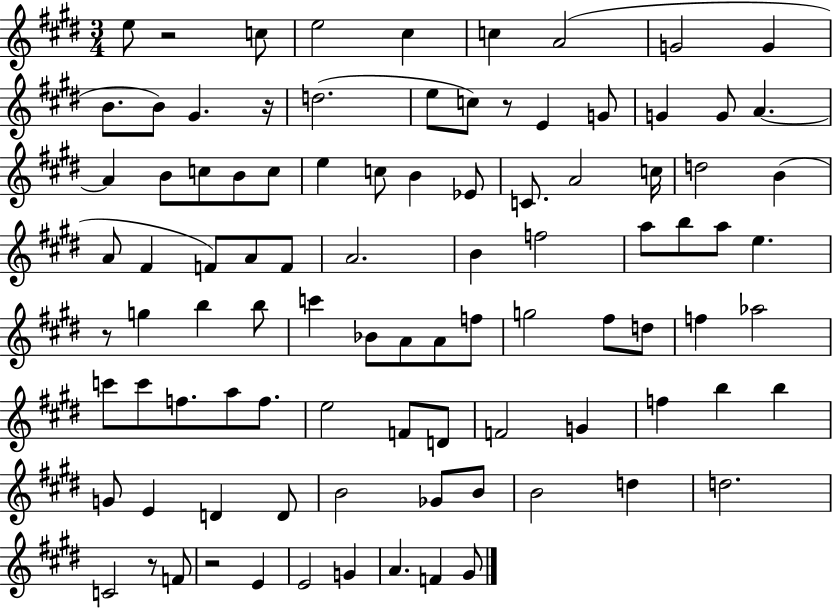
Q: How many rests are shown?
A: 6